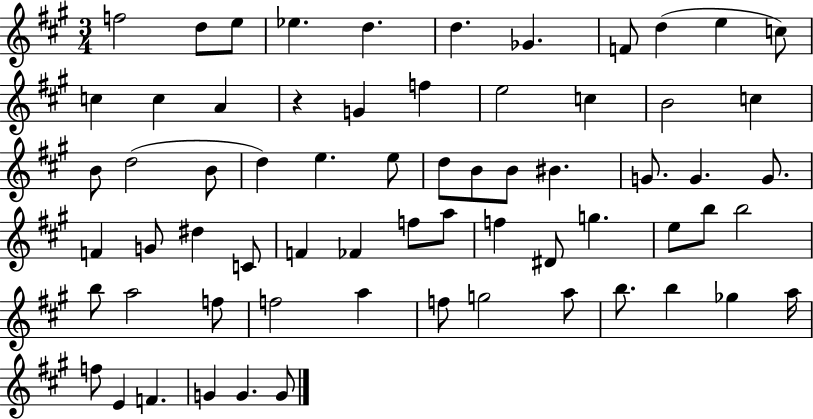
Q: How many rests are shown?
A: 1